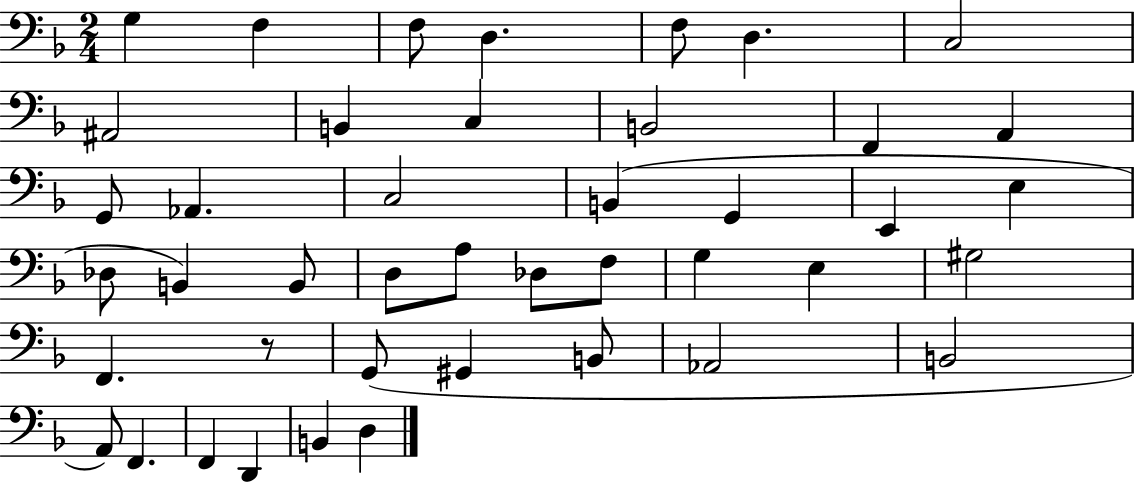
G3/q F3/q F3/e D3/q. F3/e D3/q. C3/h A#2/h B2/q C3/q B2/h F2/q A2/q G2/e Ab2/q. C3/h B2/q G2/q E2/q E3/q Db3/e B2/q B2/e D3/e A3/e Db3/e F3/e G3/q E3/q G#3/h F2/q. R/e G2/e G#2/q B2/e Ab2/h B2/h A2/e F2/q. F2/q D2/q B2/q D3/q